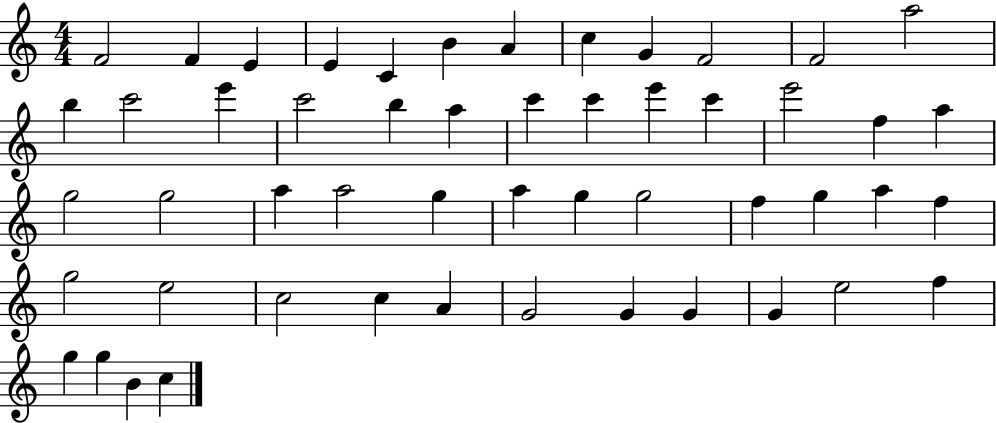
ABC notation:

X:1
T:
M:4/4
L:1/8
K:C
F4 F2 E2 | E2 C2 B2 A2 | c2 G2 F4 | F4 a4 |
b2 c'4 e'2 | c'4 b2 a2 | c'2 c'2 e'2 c'2 | e'4 f2 a2 |
g4 g4 | a2 a4 g2 | a2 g2 g4 | f2 g2 a2 f2 |
g4 e4 | c4 c2 A2 | G4 G2 G2 | G2 e4 f2 |
g2 g2 B2 c2 |]